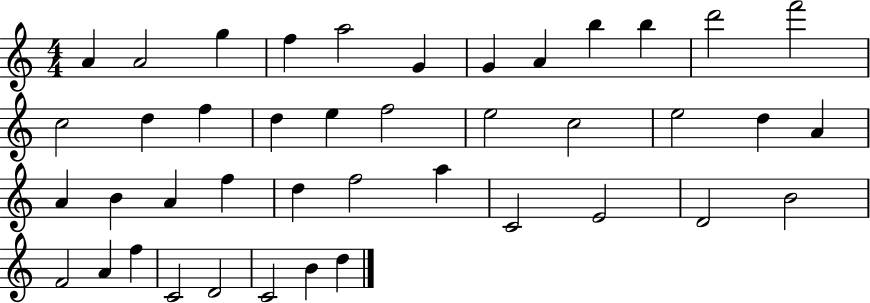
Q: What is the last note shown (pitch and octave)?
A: D5